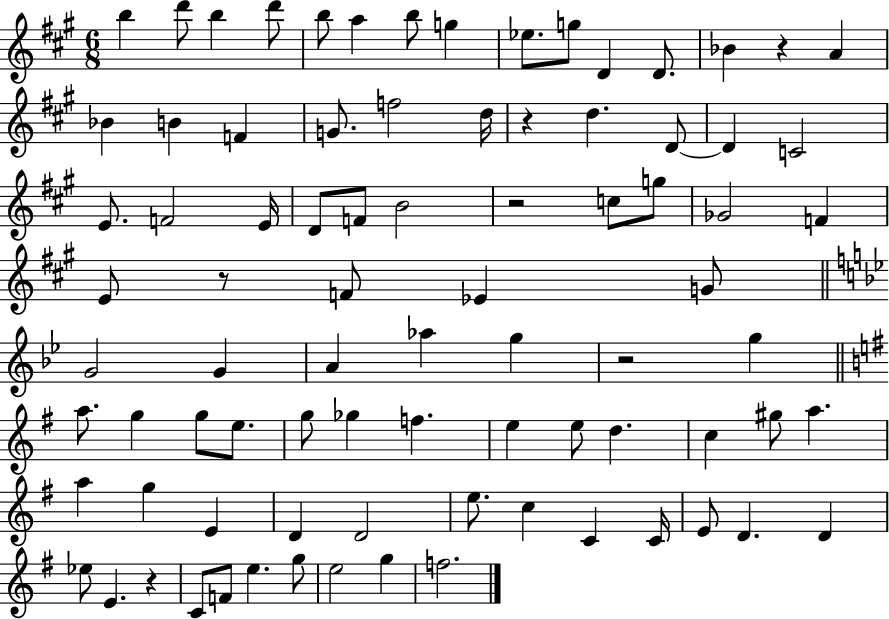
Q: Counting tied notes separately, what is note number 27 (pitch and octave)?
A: E4